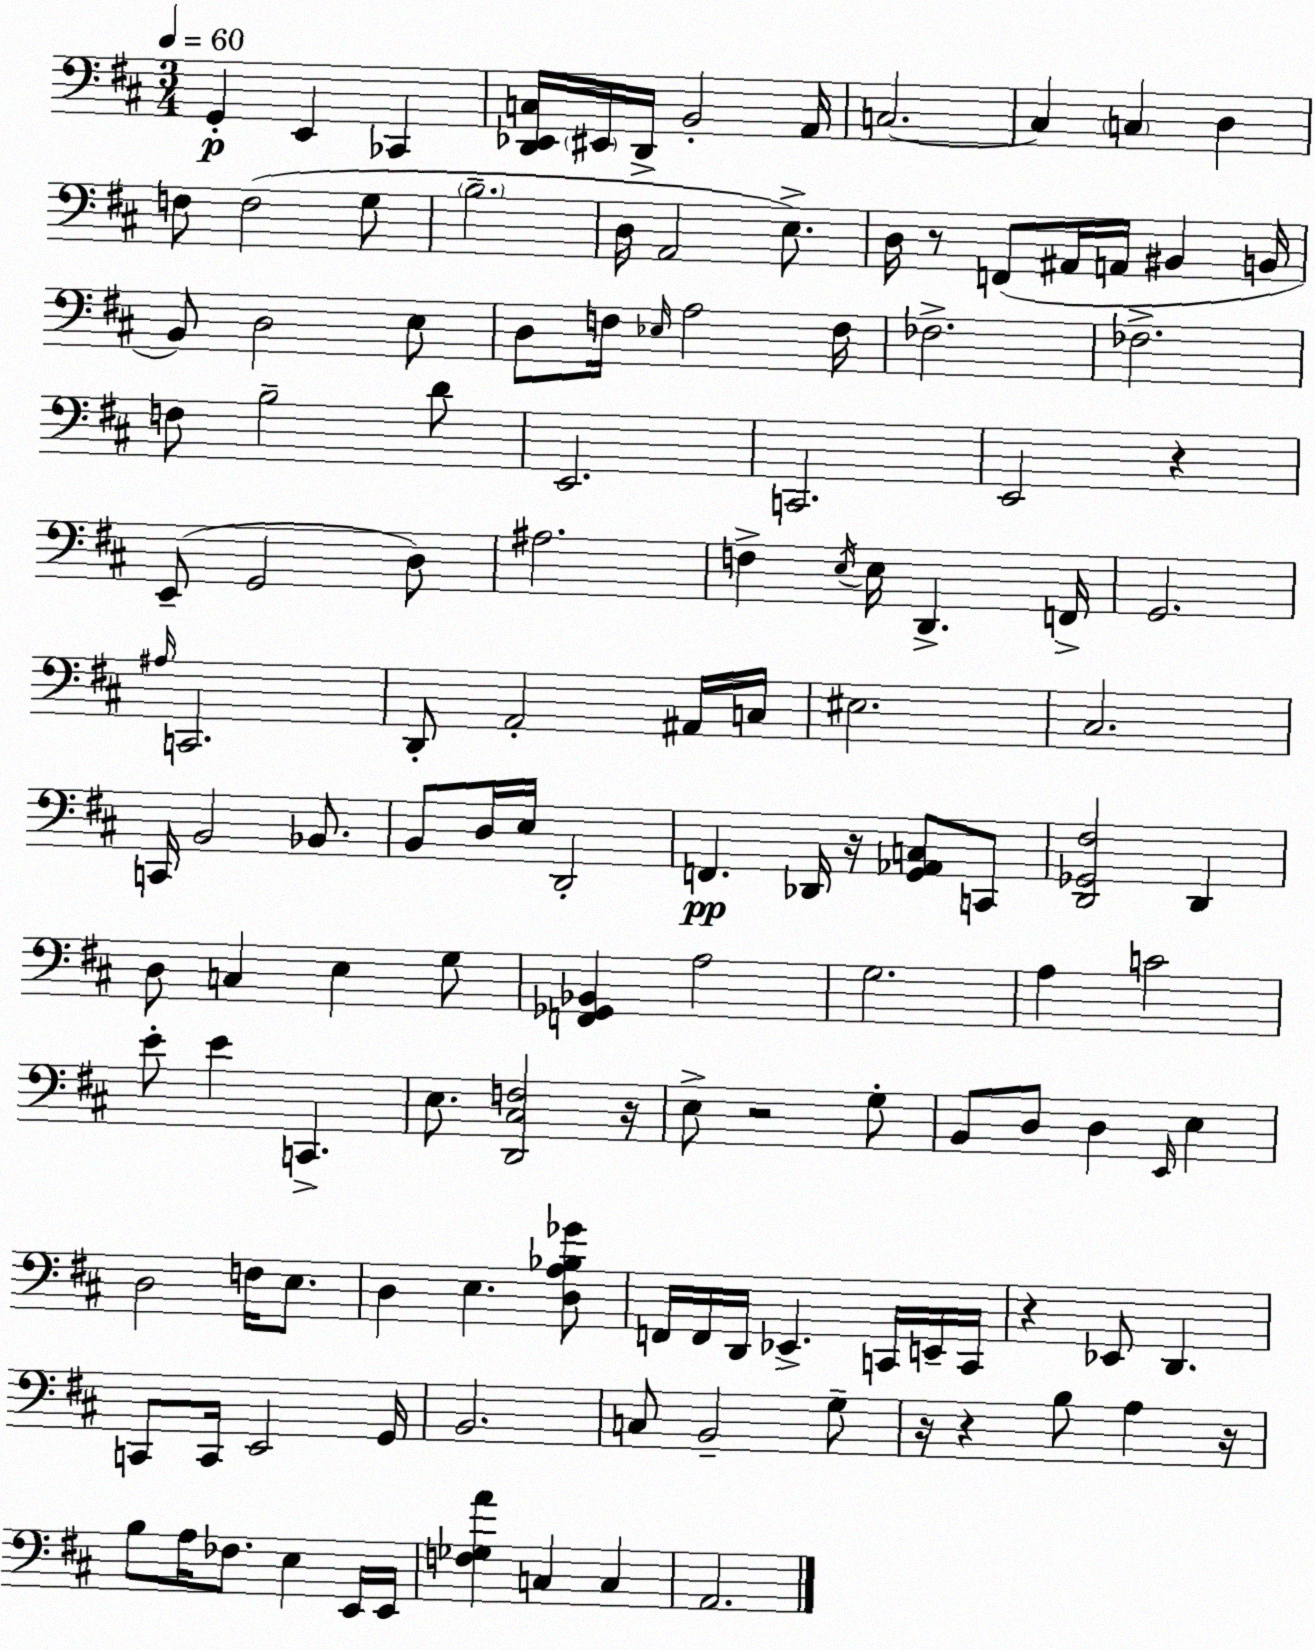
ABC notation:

X:1
T:
M:3/4
L:1/8
Q:1/4=60
K:D clef=bass
!p!.G,,2 E,,2 _C,,2 | [D,,_E,,=C,]/2 ^E,,/2 !accent!D,,/2 .B,,4 A,,/2 | =C,6- | =C,2 =C,2 D,2 |
=F, (=F,4 G, | !tenuto!B,6 | D,/2 A,,4 !accent!E,3/2) | D,/2 z (=F,, ^A,,/2 =A,,/2 ^B,,2 =B,,/2 |
B,,) D,4 E, | D, =F,/2 {_E,/2} A,4 =F,/2 | !accent!_F,6 | !accent!_F,6 |
=F, !tenuto!B,4 D | E,,6 | =C,,6 | E,,4 z2 |
(!tenuto!E,, G,,4 D,) | ^A,6 | !accent!=F,2 {/E,/2} E,/2 !accent!D,,3 !accent!=F,,/2 | G,,6 |
{^A,/2} =C,,6 | .D,, .A,,4 ^A,,/2 =C,/2 | ^E,6 | C,6 |
=C,,/2 B,,4 _B,,3/2 | B,, D,/2 E,/2 .D,,4 | !pp!=F,,3 _D,,/2 z/2 [G,,_A,,=C,] =C,, | [D,,_G,,F,]4 D,,2 |
D, =C,2 E,2 G, | [=F,,_G,,_B,,]2 A,4 | G,6 | A,2 =C4 |
.E E2 !accent!=C,,3 | E,3/2 [D,,C,=F,]4 z/2 | !accent!E, z4 .G, | B,, D, D,2 {E,,/2} E,2 |
D,4 =F,/2 E,3/2 | D,2 E,3 [D,A,_B,_G] | =F,,/2 =F,,/2 D,,/2 !accent!_E,,3 =C,,/2 !tenuto!=E,,/2 =C,,/2 | z2 _E,, D,,3 |
=C,, =C,,/2 E,,4 G,,/2 | B,,6 | =C, !tenuto!B,,4 !tenuto!G, | z/2 z2 B, A,2 z/2 |
B, A,/2 _F,3/2 E,2 E,,/2 E,,/2 | [=F,_G,A]2 =C,2 =C,2 | A,,6 |]